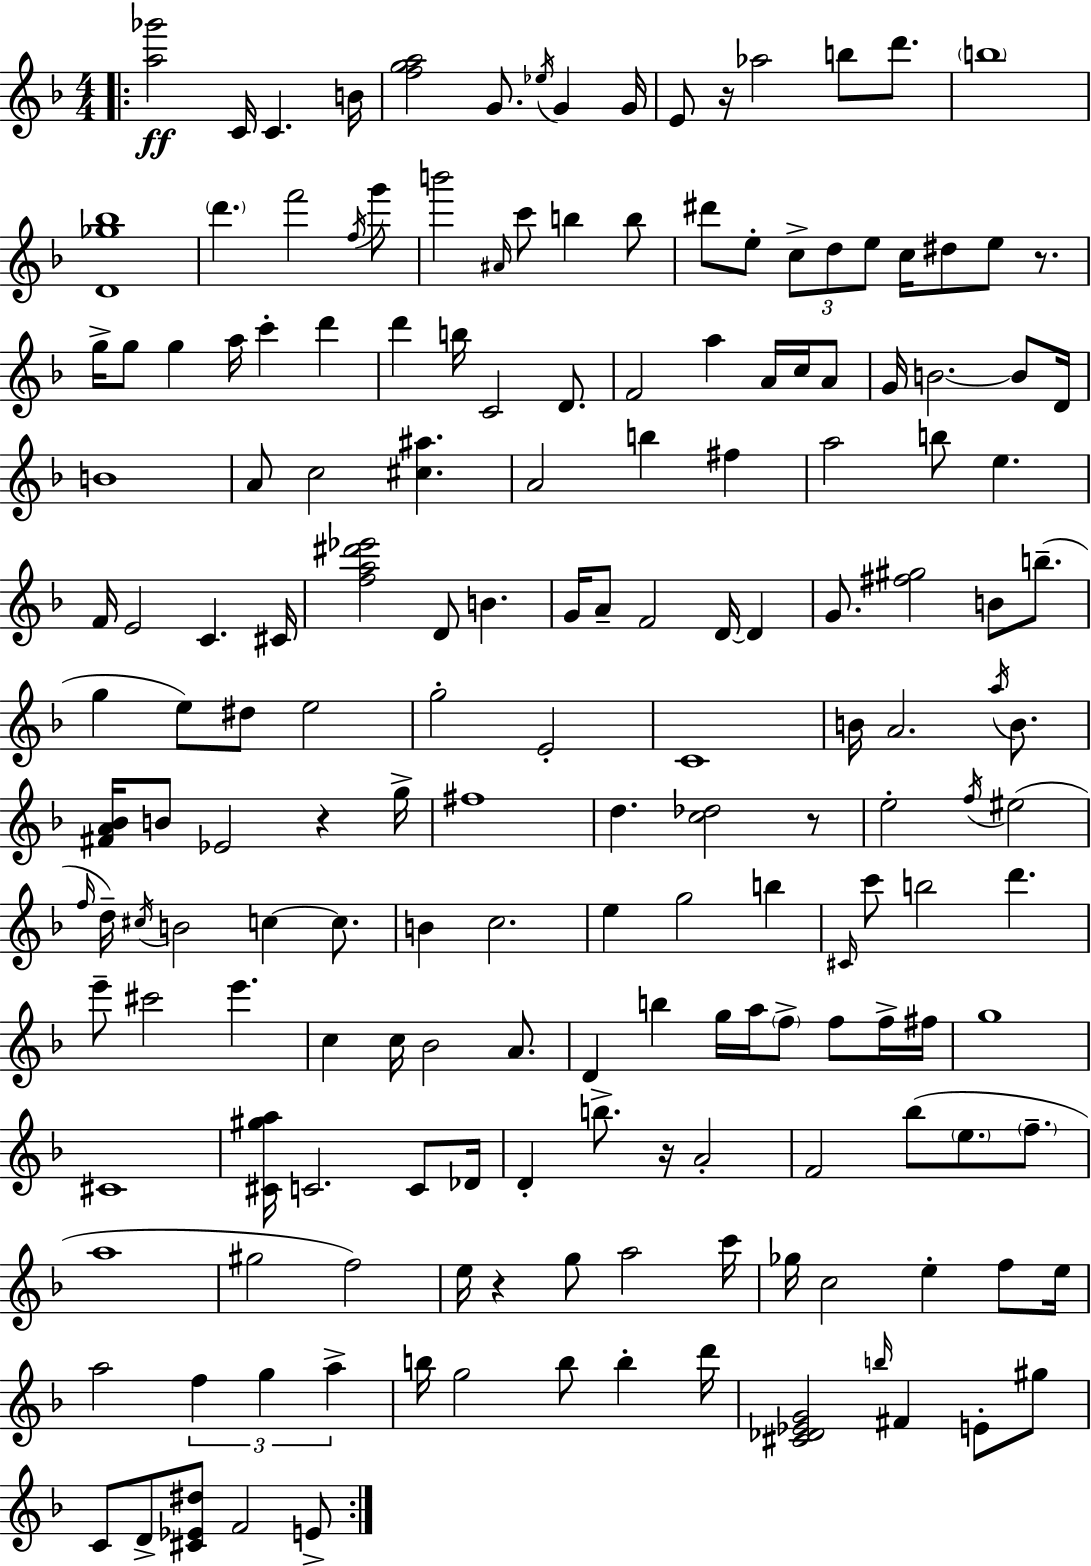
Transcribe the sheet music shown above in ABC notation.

X:1
T:
M:4/4
L:1/8
K:Dm
|: !ff![a_g']4 C/2 C3 =B/2 | [fga]4 G3/2 {/_e/2} G2 G/2 | E z/2 _a4 =b d'3/2 | =b8 |
[D_gb]8 | d'3 f'4 {/f/2} g' | =b'4 {^A/2} c' =b2 =b | ^d' .e (3!accent!c =d e c/2 ^d e z3/2 |
!accent!g/2 g g2 a/2 .c'2 d'2 | d'2 =b/2 C4 D3/2 | F4 a2 A/2 c/2 A | G/2 =B6- =B D/2 |
=B8 | A c4 [^c^a]3 | A4 =b2 ^f2 | a4 =b e3 |
F/2 E4 C3 ^C/2 | [fa^d'_e']4 =D =B3 | G/2 !tenuto!A F4 D/2- D2 | G3/2 [^f^g]4 =B (!tenuto!=b3/2 |
g2 e) ^d e4 | .g4 .E4 | C8 | =B/2 A6 {/a/2} =B3/2 |
[^FAB]/2 =B _E4 z2 !accent!g/2 | ^f8 | d3 [c_d]4 z | .e4 {/f/2} (^e4 |
{f/2} !tenuto!d/2) {/^c/2} =B4 =c2- =c3/2 | =B2 c6 | e2 g4 =b2 | {^C/2} =c' =b4 d'3 |
!tenuto!e' ^c'4 e'3 | c2 c/2 B4 A3/2 | D2 =b2 g/2 a/2 !accent!f f !accent!f/2 ^f/2 | g8 |
^C8 | [^C^ga]/2 =C6 =C _D/2 | .D2 !accent!=b3/2 z/2 .A4 | F4 (b e3/2 !tenuto!f3/2 |
a8 | ^g4 f4) | e/2 z2 g a4 c'/2 | _g/2 c4 .e2 f e/2 |
a4 (3f2 g2 !accent!a2 | =b/2 g4 =b .=b2 d'/2 | [^C_D_EG]4 {=b/2} ^F2 .=E ^g | C !accent!D [^C_E^d] F4 !accent!=E :|